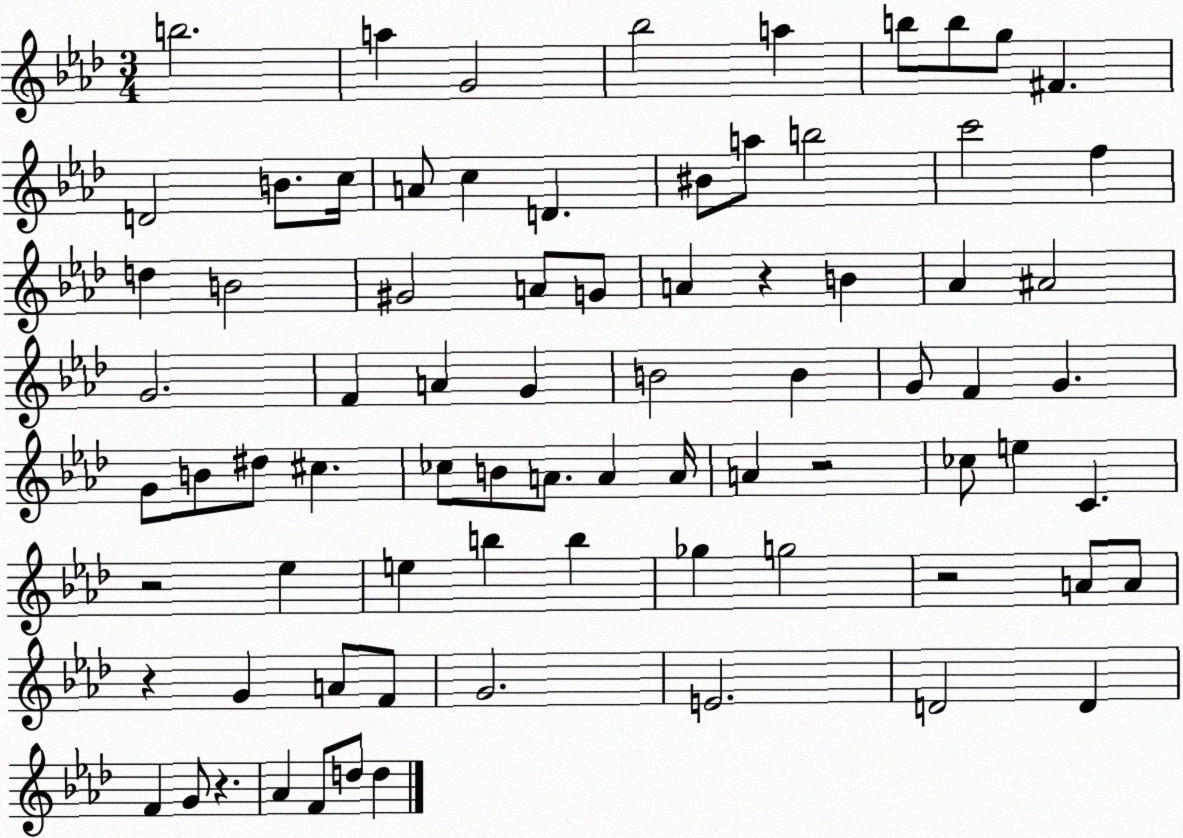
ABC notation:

X:1
T:
M:3/4
L:1/8
K:Ab
=b6 | =a2 G4 | b4 =a2 | =b =b g ^F3 |
=D4 =B3/2 c/2 | =A c2 =D3 | ^B =a =b4 | c'4 f2 |
=d2 =B4 | ^G4 =A =G | =A2 z2 =B2 | A2 ^A4 |
G6 | F2 =A2 G2 | =B4 =B2 | G F2 G3 |
G =B ^d ^c3 | _c =B =A3/2 =A2 =A/2 | =A2 z4 | _c =e2 =C3 |
z4 e2 | =e2 =b2 =b2 | _g2 =g4 | z4 =A =A |
z2 G2 =A F | G6 | =E6 | =D4 =D2 |
F2 G z3 | A2 F =d =d2 |]